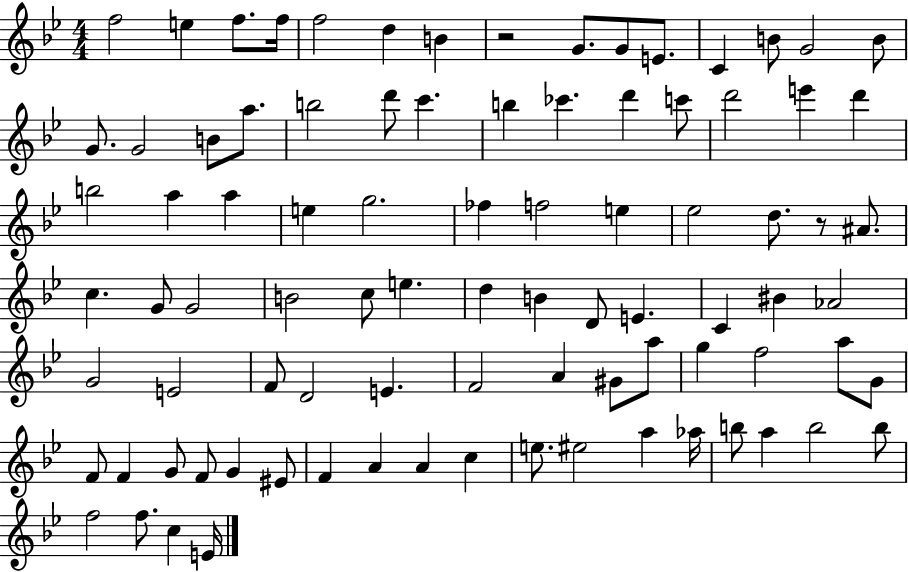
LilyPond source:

{
  \clef treble
  \numericTimeSignature
  \time 4/4
  \key bes \major
  f''2 e''4 f''8. f''16 | f''2 d''4 b'4 | r2 g'8. g'8 e'8. | c'4 b'8 g'2 b'8 | \break g'8. g'2 b'8 a''8. | b''2 d'''8 c'''4. | b''4 ces'''4. d'''4 c'''8 | d'''2 e'''4 d'''4 | \break b''2 a''4 a''4 | e''4 g''2. | fes''4 f''2 e''4 | ees''2 d''8. r8 ais'8. | \break c''4. g'8 g'2 | b'2 c''8 e''4. | d''4 b'4 d'8 e'4. | c'4 bis'4 aes'2 | \break g'2 e'2 | f'8 d'2 e'4. | f'2 a'4 gis'8 a''8 | g''4 f''2 a''8 g'8 | \break f'8 f'4 g'8 f'8 g'4 eis'8 | f'4 a'4 a'4 c''4 | e''8. eis''2 a''4 aes''16 | b''8 a''4 b''2 b''8 | \break f''2 f''8. c''4 e'16 | \bar "|."
}